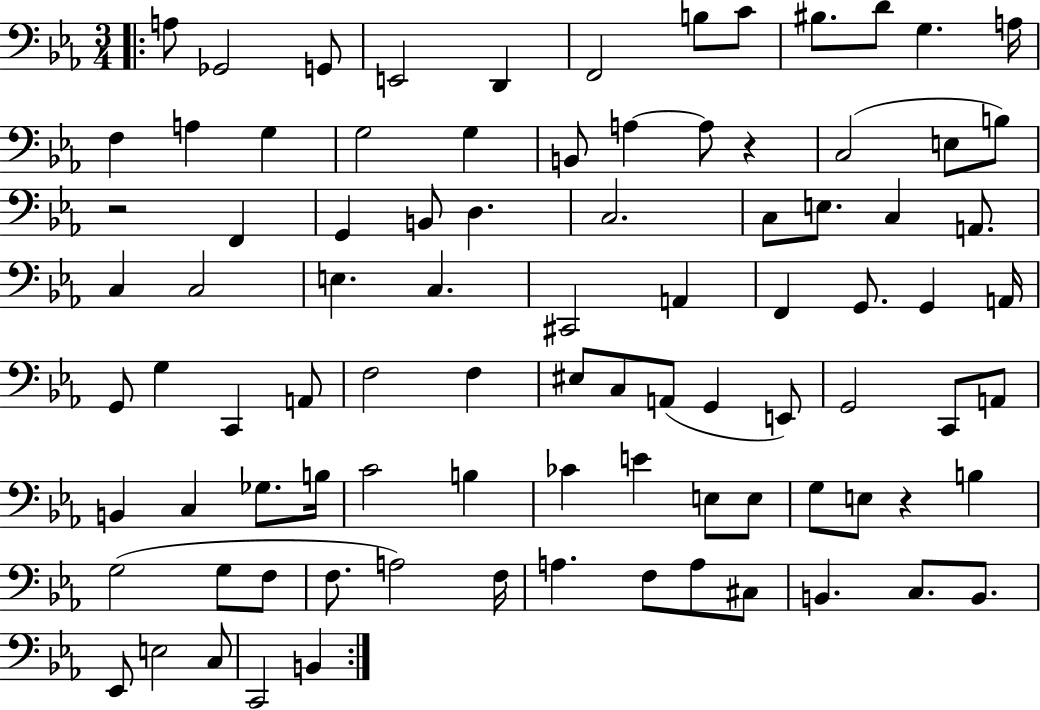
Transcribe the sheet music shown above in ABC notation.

X:1
T:
M:3/4
L:1/8
K:Eb clef=bass
|: =A, _G,,4 =G,, | =E,,4 D,,2 | F,,4 =B, C | ^B,3/2 D G,3 =A,/2 |
F,2 =A,2 G,2 | G,4 G,2 | =B,, =A,2- =A, z2 | (C,4 =E, =B,) |
z4 F,,2 | G,,2 =B,, D,3 | C,6 | C, =E,3/2 C,2 =A,,3/2 |
C,2 C,4 | =E,3 C,3 | ^C,,4 =A,,2 | F,,2 G,,3/2 G,,2 =A,,/2 |
G,, G,2 C,,2 =A,, | F,4 F,2 | ^E, C, (=A,, G,,2 =E,,) | G,,4 C,, =A,, |
=B,,2 C,2 _G,3/2 =B,/2 | C4 =B,2 | _C2 =E2 =E, =E, | G, =E, z2 =B,2 |
(G,4 G, F, | F,3/2 =A,4) F,/2 | =A,3 F, =A, ^C, | =B,,3 C,3/2 =B,,3/2 |
E,, =E,4 C, | C,,4 =B,,2 :|